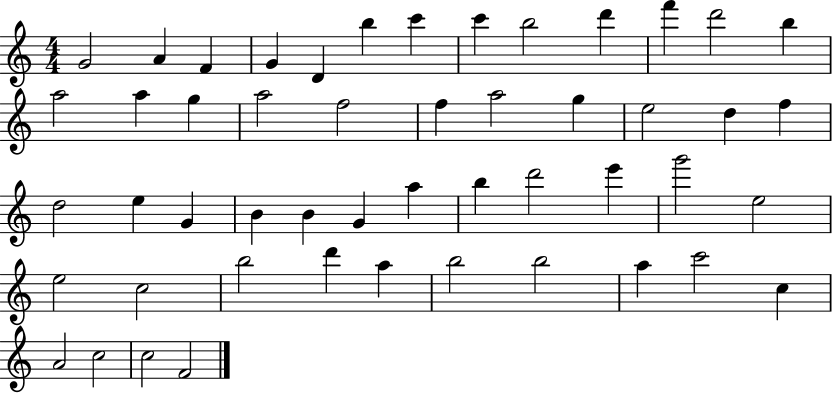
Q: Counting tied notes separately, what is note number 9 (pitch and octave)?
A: B5